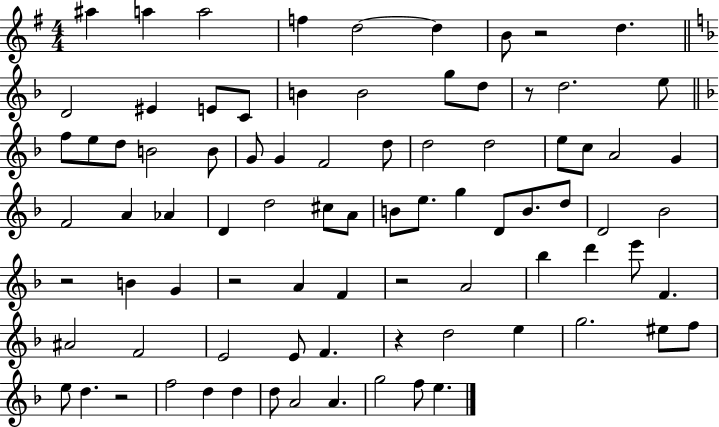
X:1
T:
M:4/4
L:1/8
K:G
^a2 =a2 =a4 | =f2 d4- d2 | B z4 d3 ||
K:Dm
D4 ^E2 =E C | =B2 =B4 g d | z d6 e ||
K:F
f e d =B4 =B | G G2 F4 d | d4 d4 | e c A4 G2 |
F4 A2 _A2 | D2 d4 ^c A | =B e3/2 g2 D =B3/2 d | D4 B4 |
z4 =B2 G2 | z4 A2 F2 | z4 A4 | b2 d'2 e' F3 |
^A4 F4 | E4 E F3 | z2 d4 e2 | g6 ^e f |
e d3 z4 | f4 d2 d2 | d A4 A3 | g4 f e3 |]